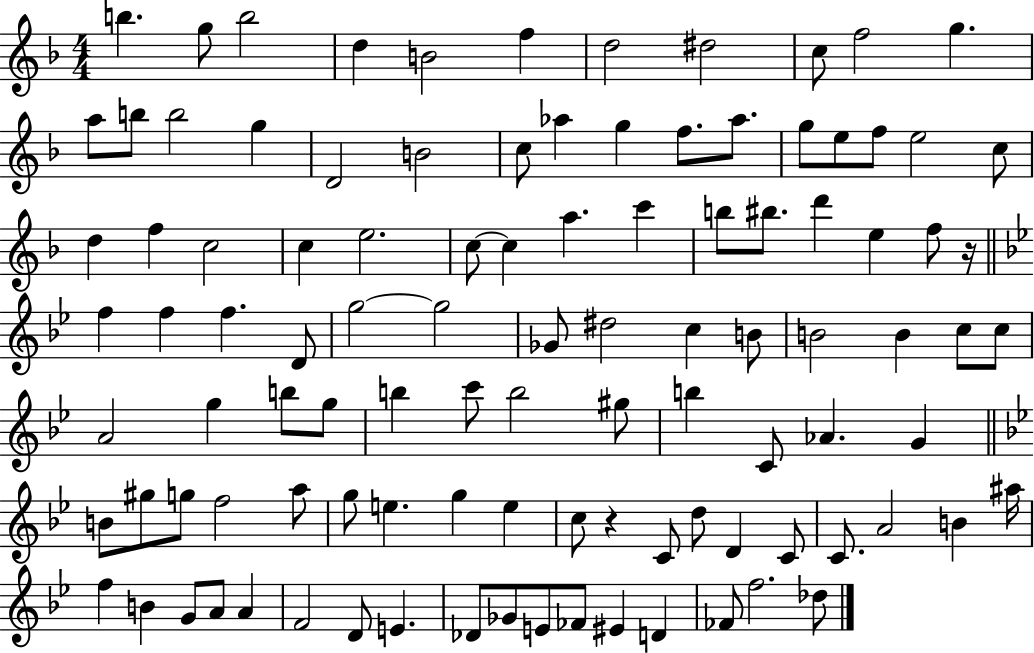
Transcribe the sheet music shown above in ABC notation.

X:1
T:
M:4/4
L:1/8
K:F
=b3 g =b4 | d2 =B4 f2 | d4 ^d4 | c f4 g3 |
a =b =b4 g2 | D4 =B4 | c _a2 g2 f3/2 _a3/2 | g e f e4 c |
d2 f2 c4 | c2 e6 | c- c2 a3 c'2 | =b ^b3/2 d'2 e2 f z/2 ||
K:Bb
f2 f2 f3 D | g4- g4 | _G ^d4 c2 =B | =B4 =B2 c c |
A4 g2 =b g | =b2 c' =b4 ^g | =b2 C _A3 G2 ||
K:Gm
=B ^g =g f4 a | g =e3 g2 =e2 | c z2 C d D2 C | C3/2 A4 =B2 ^a/2 |
f2 =B2 G A A2 | F4 D =E3 | _D _G =E _F ^E2 =D2 | _F =f6 _d |]